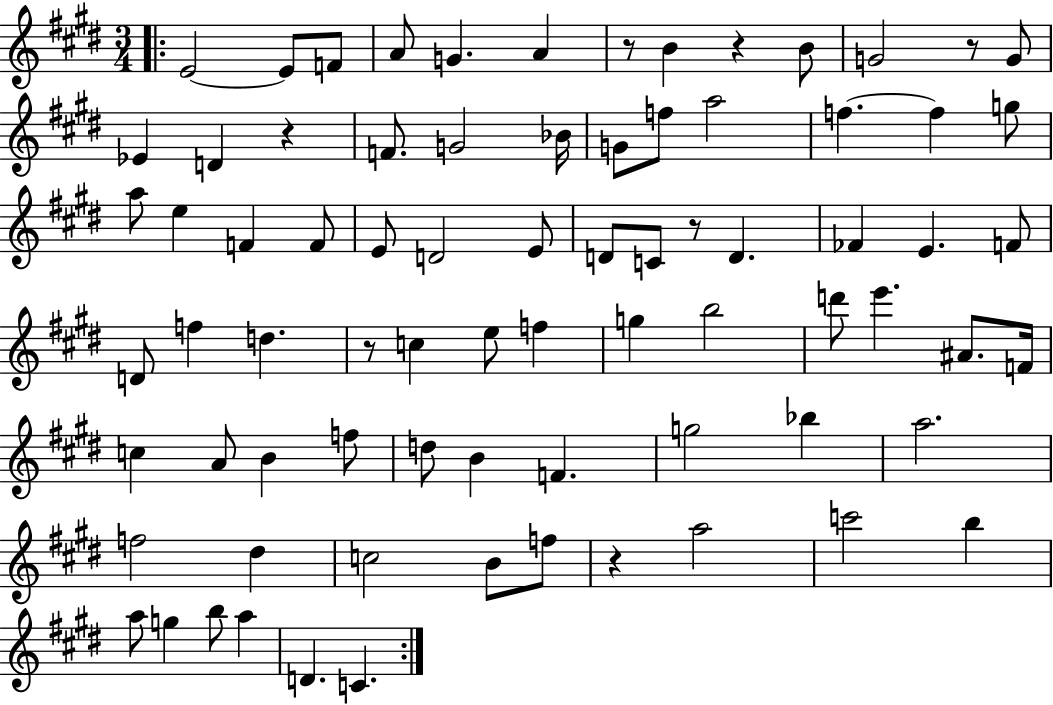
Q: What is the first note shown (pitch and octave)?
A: E4